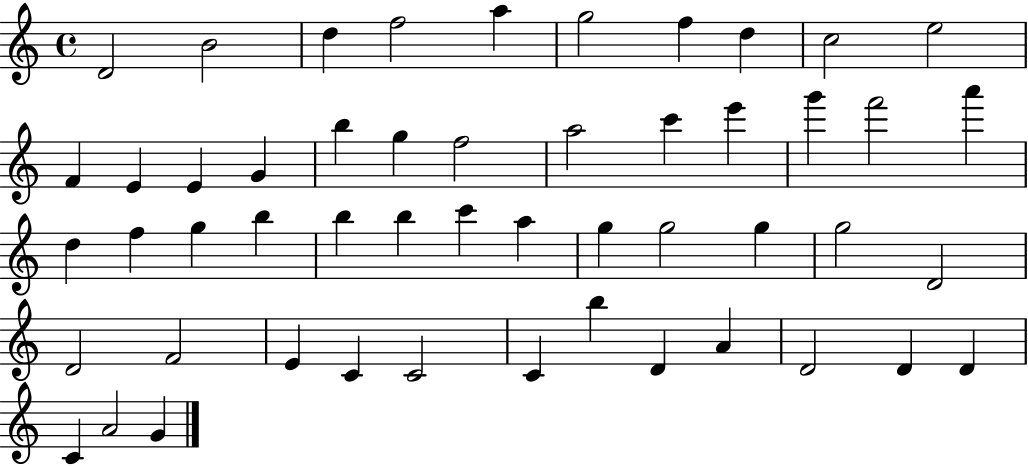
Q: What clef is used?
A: treble